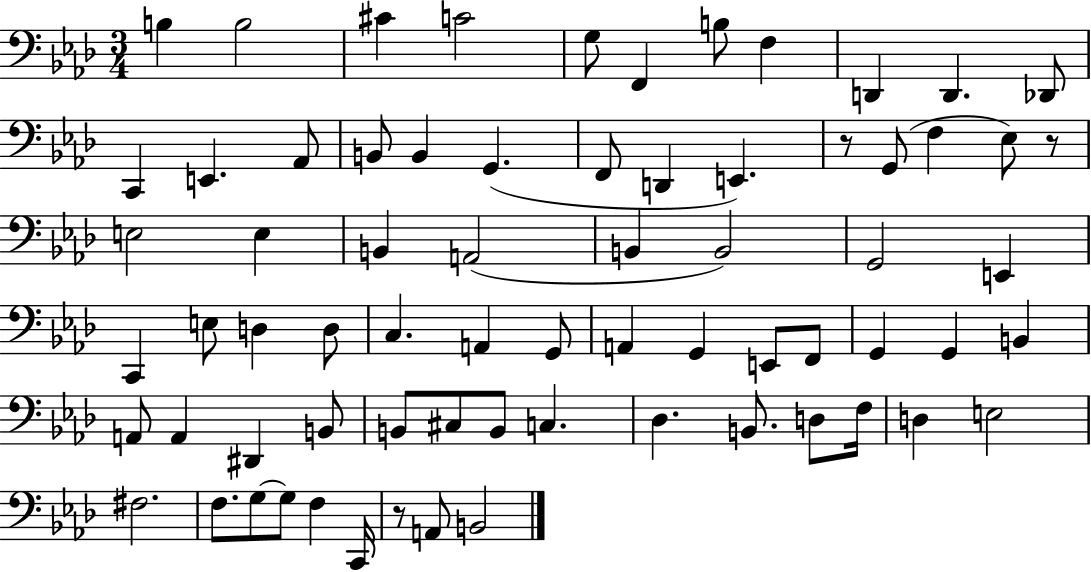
{
  \clef bass
  \numericTimeSignature
  \time 3/4
  \key aes \major
  b4 b2 | cis'4 c'2 | g8 f,4 b8 f4 | d,4 d,4. des,8 | \break c,4 e,4. aes,8 | b,8 b,4 g,4.( | f,8 d,4 e,4.) | r8 g,8( f4 ees8) r8 | \break e2 e4 | b,4 a,2( | b,4 b,2) | g,2 e,4 | \break c,4 e8 d4 d8 | c4. a,4 g,8 | a,4 g,4 e,8 f,8 | g,4 g,4 b,4 | \break a,8 a,4 dis,4 b,8 | b,8 cis8 b,8 c4. | des4. b,8. d8 f16 | d4 e2 | \break fis2. | f8. g8~ g8 f4 c,16 | r8 a,8 b,2 | \bar "|."
}